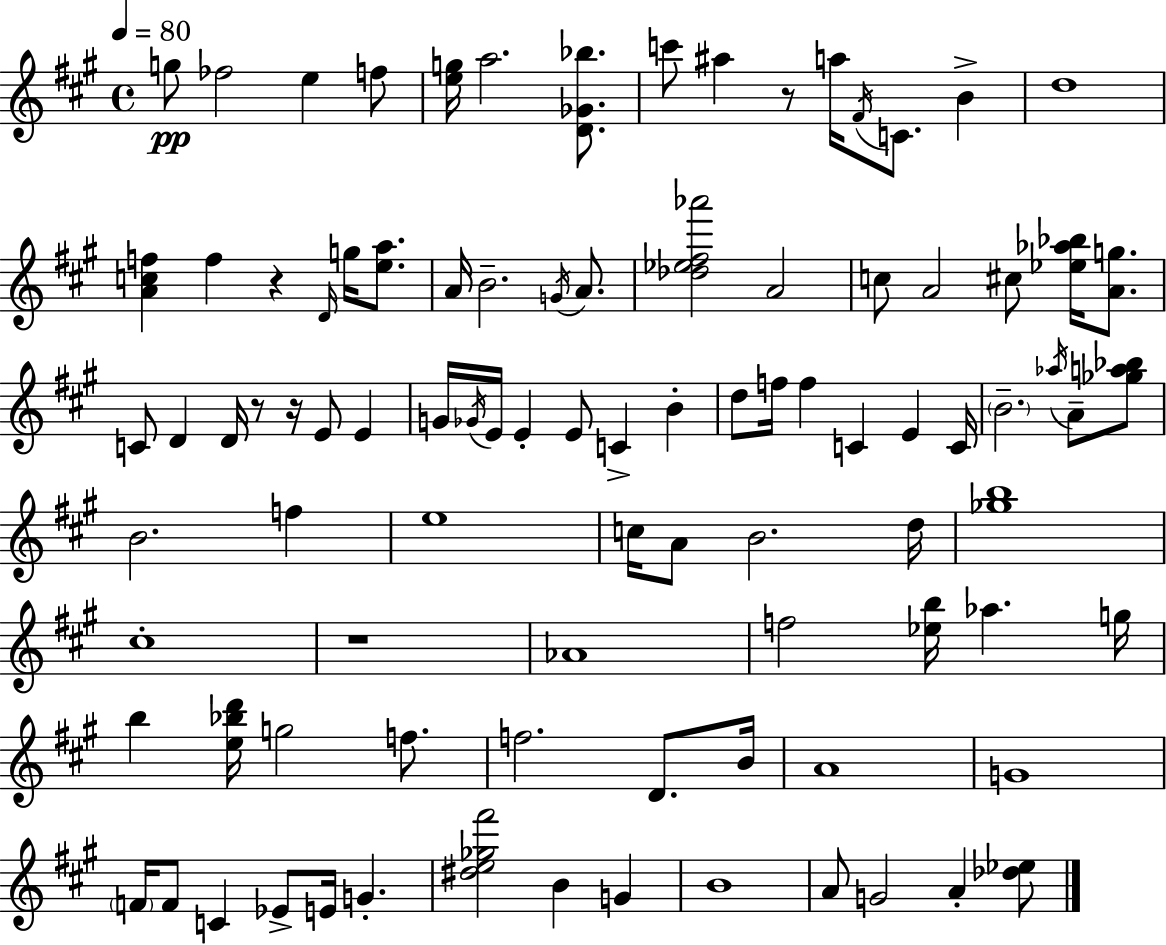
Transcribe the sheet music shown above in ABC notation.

X:1
T:
M:C
L:1/8
Q:1/4=80
K:A
!pp!=g _f4 e2 =f | [e=g]/2 a6 [D_G_b]3/2 | =c' ^a2 z =a/2 {/F/2} =C3/2 !accent!B2 | d8 |
[A=c=f]2 =f2 z2 {D/2} =g/2 [ea]3/2 | A/2 !tenuto!B6 {/=G/2} A3/2 | [_d_ef_a']4 =A4 | =c A4 ^c [_e_a_b]/2 [=A=g]3/2 |
=C D2 D/2 z z/2 E E2 | =G/2 {/_G/2} E/2 .E2 E !accent!=C2 .B2 | d =f/2 =f2 =C2 E2 =C/2 | !tenuto!B6 {/_a/2} !tenuto!=A [_g=a_b] |
B6 =f2 | e8 | =c/2 A B6 d/2 | [_gb]8 |
.c8 | z8 | _A8 | =f4 [_eb]/2 _a3 =g/2 |
b2 [e_bd']/2 =g4 =f3/2 | =f6 D3/2 B/2 | A8 | =G8 |
=F/2 =F =C2 !accent!_E =E/2 .=G3 | [^de_gf']4 B2 =G2 | B8 | A =G4 .A2 [_d_e] |]